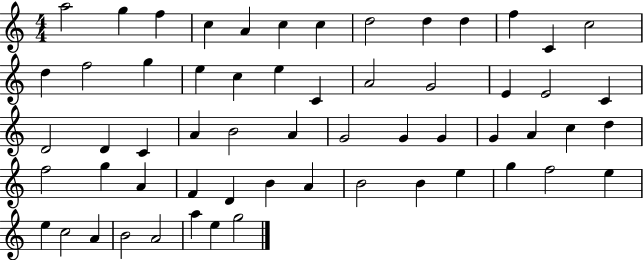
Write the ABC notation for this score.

X:1
T:
M:4/4
L:1/8
K:C
a4 g2 f2 | c2 A2 c2 c2 | d4 d2 d2 | f2 C2 c4 |
d2 f4 g2 | e2 c2 e2 C2 | A4 G4 | E2 E4 C2 |
D4 D2 C2 | A2 B4 A2 | G4 G2 G2 | G2 A2 c2 d2 |
f4 g2 A2 | F2 D2 B2 A2 | B4 B2 e2 | g2 f4 e2 |
e2 c4 A2 | B4 A4 | a2 e2 g4 |]